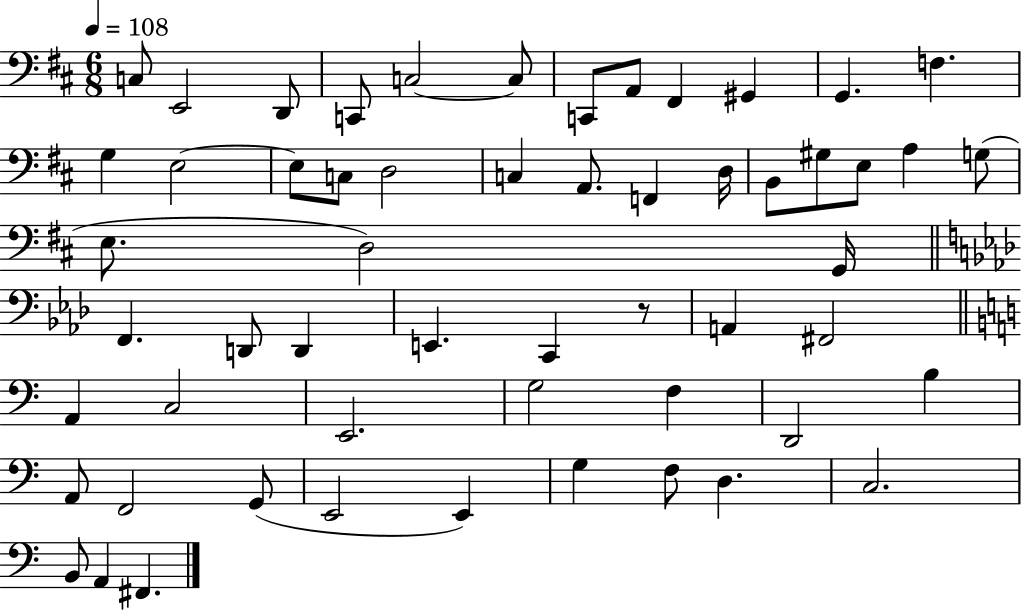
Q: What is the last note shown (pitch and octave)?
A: F#2